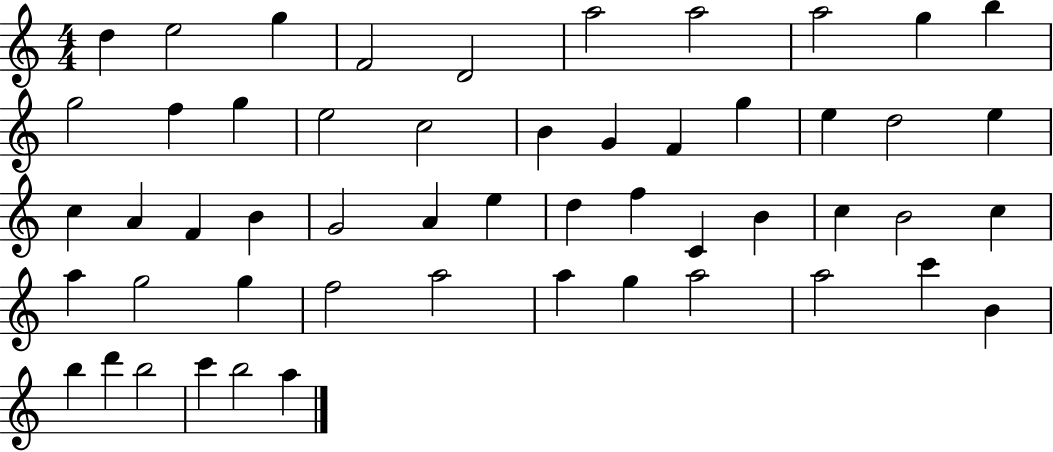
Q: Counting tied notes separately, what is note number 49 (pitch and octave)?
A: D6